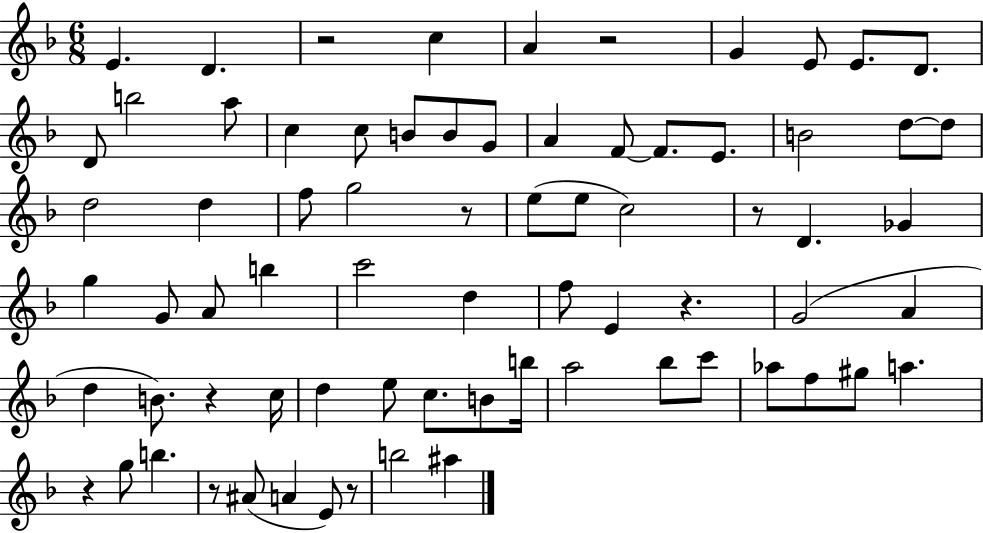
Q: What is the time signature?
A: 6/8